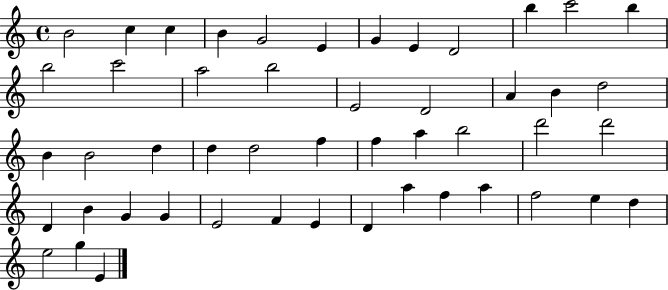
B4/h C5/q C5/q B4/q G4/h E4/q G4/q E4/q D4/h B5/q C6/h B5/q B5/h C6/h A5/h B5/h E4/h D4/h A4/q B4/q D5/h B4/q B4/h D5/q D5/q D5/h F5/q F5/q A5/q B5/h D6/h D6/h D4/q B4/q G4/q G4/q E4/h F4/q E4/q D4/q A5/q F5/q A5/q F5/h E5/q D5/q E5/h G5/q E4/q